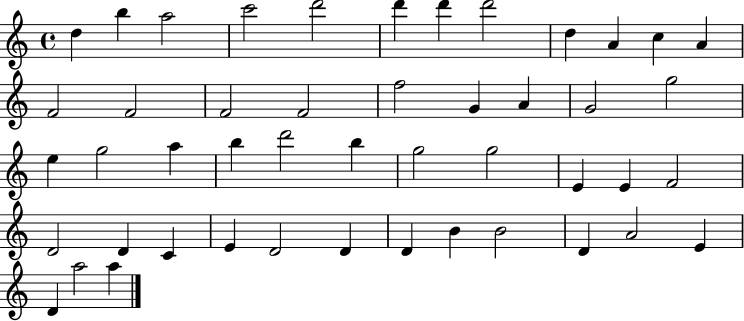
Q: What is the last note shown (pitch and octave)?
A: A5